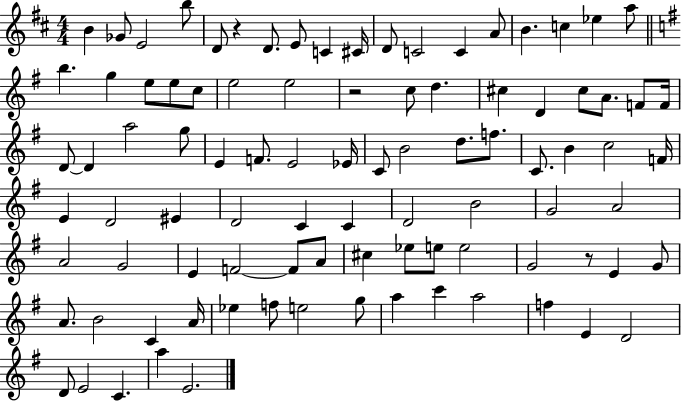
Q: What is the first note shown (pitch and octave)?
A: B4